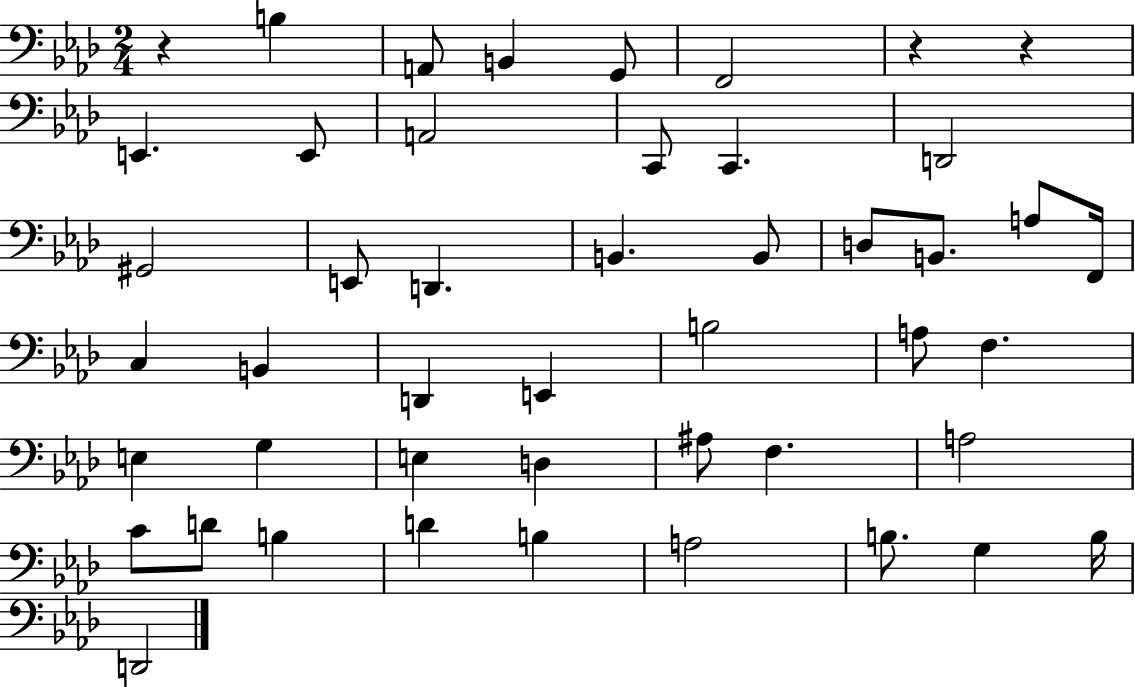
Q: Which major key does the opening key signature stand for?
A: Ab major